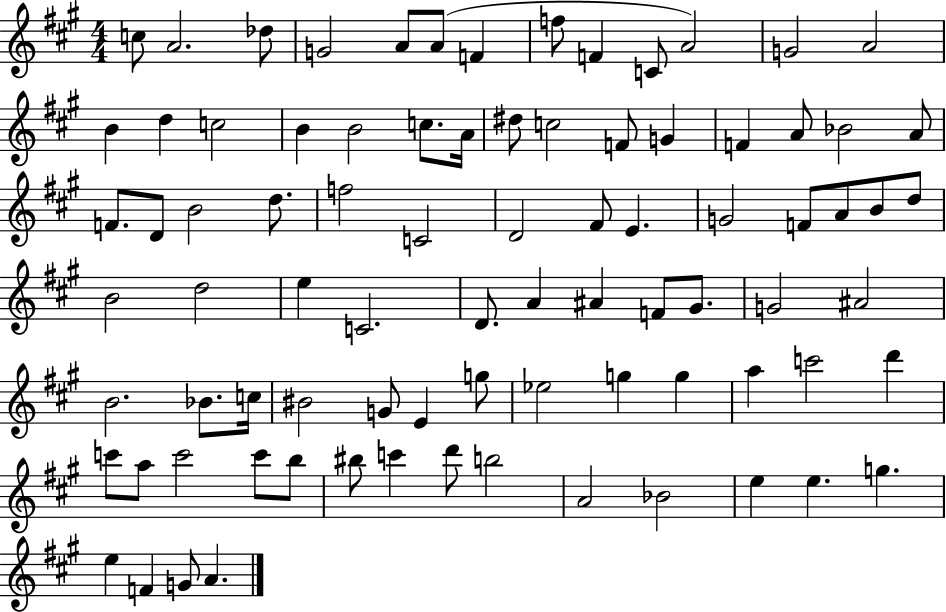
C5/e A4/h. Db5/e G4/h A4/e A4/e F4/q F5/e F4/q C4/e A4/h G4/h A4/h B4/q D5/q C5/h B4/q B4/h C5/e. A4/s D#5/e C5/h F4/e G4/q F4/q A4/e Bb4/h A4/e F4/e. D4/e B4/h D5/e. F5/h C4/h D4/h F#4/e E4/q. G4/h F4/e A4/e B4/e D5/e B4/h D5/h E5/q C4/h. D4/e. A4/q A#4/q F4/e G#4/e. G4/h A#4/h B4/h. Bb4/e. C5/s B#4/h G4/e E4/q G5/e Eb5/h G5/q G5/q A5/q C6/h D6/q C6/e A5/e C6/h C6/e B5/e B#5/e C6/q D6/e B5/h A4/h Bb4/h E5/q E5/q. G5/q. E5/q F4/q G4/e A4/q.